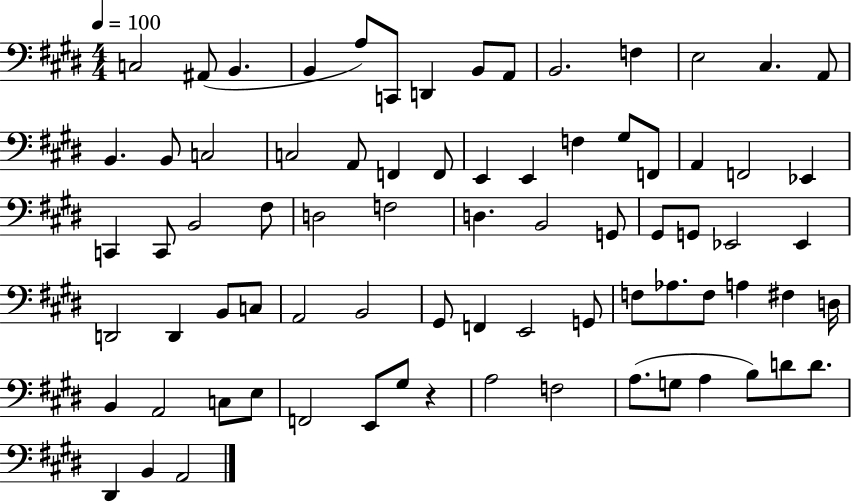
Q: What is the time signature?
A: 4/4